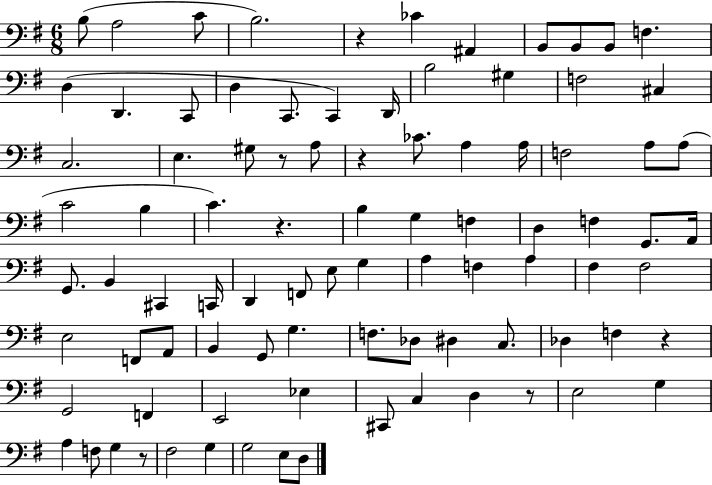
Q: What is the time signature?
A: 6/8